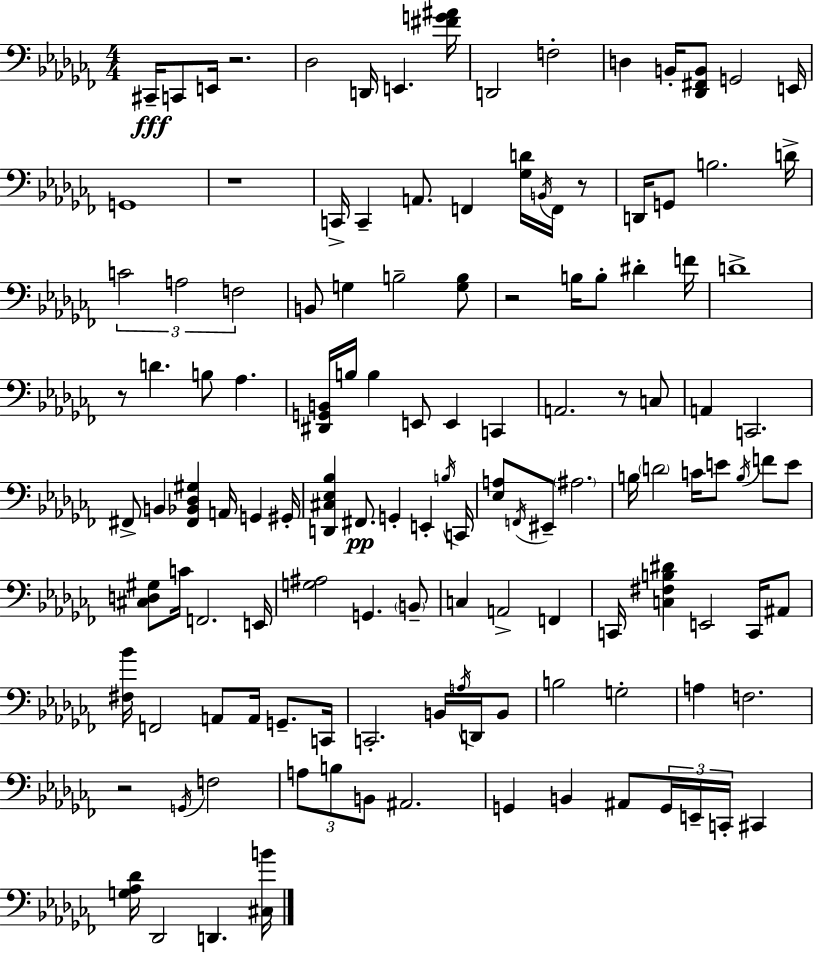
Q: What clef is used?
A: bass